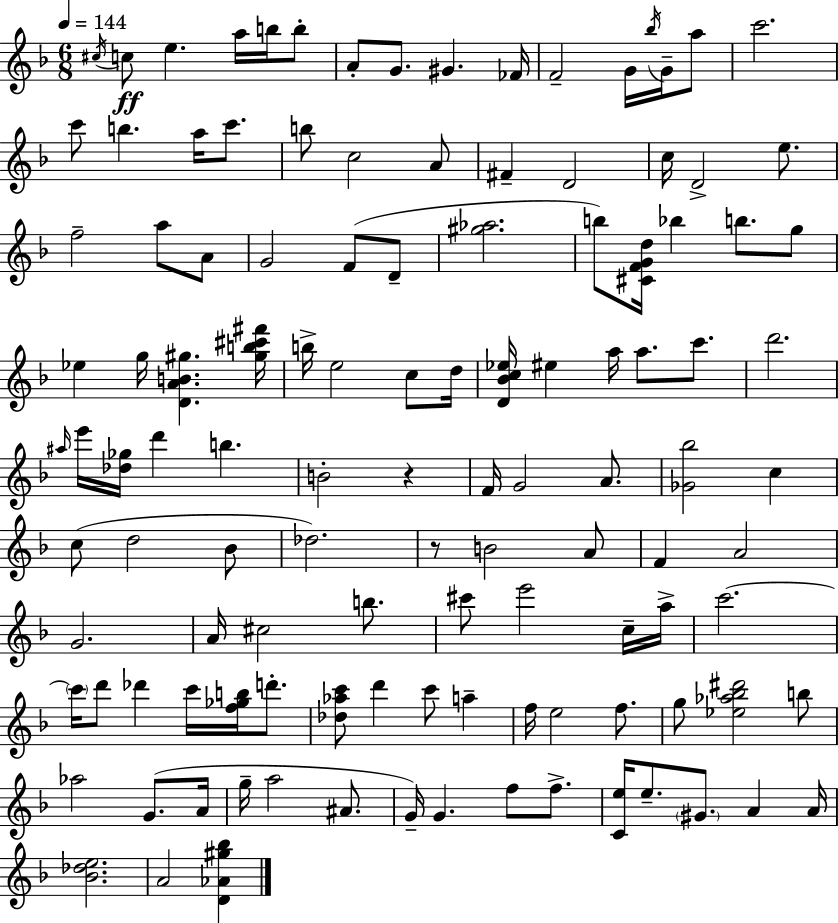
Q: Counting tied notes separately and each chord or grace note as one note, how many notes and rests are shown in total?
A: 118